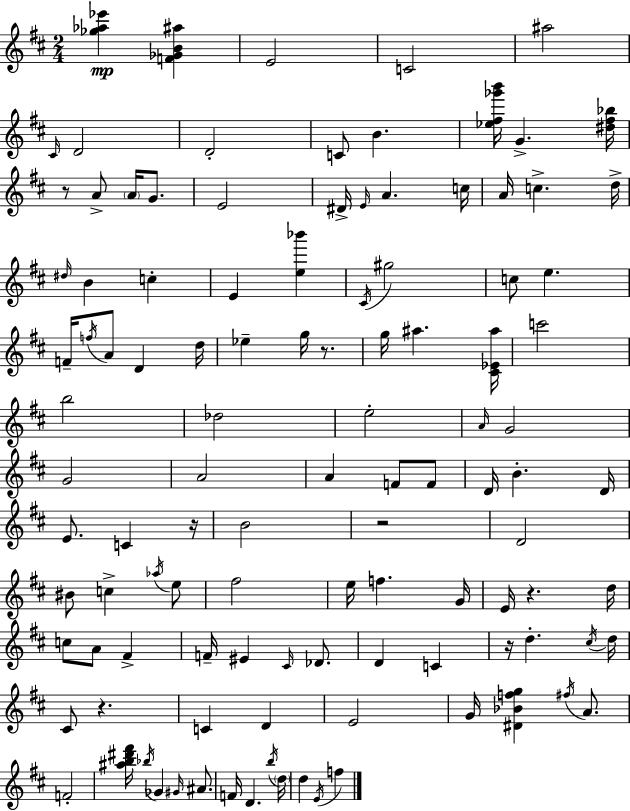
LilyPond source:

{
  \clef treble
  \numericTimeSignature
  \time 2/4
  \key d \major
  <ges'' aes'' ees'''>4\mp <f' ges' b' ais''>4 | e'2 | c'2 | ais''2 | \break \grace { cis'16 } d'2 | d'2-. | c'8 b'4. | <ees'' fis'' ges''' b'''>16 g'4.-> <dis'' fis'' bes''>16 | \break r8 a'8-> \parenthesize a'16 g'8. | e'2 | dis'16-> \grace { e'16 } a'4. c''16 | a'16 c''4.-> d''16-> | \break \grace { dis''16 } b'4 c''4-. | e'4 <e'' bes'''>4 | \acciaccatura { cis'16 } gis''2 | c''8 e''4. | \break f'16-- \acciaccatura { f''16 } a'8 d'4 d''16 | ees''4-- g''16 r8. | g''16 ais''4. <cis' ees' ais''>16 | c'''2 | \break b''2 | des''2 | e''2-. | \grace { a'16 } g'2 | \break g'2 | a'2 | a'4 f'8 f'8 | d'16 b'4.-. d'16 | \break e'8. c'4 r16 | b'2 | r2 | d'2 | \break bis'8 c''4-> \acciaccatura { aes''16 } e''8 | fis''2 | e''16 f''4. g'16 | e'16 r4. d''16 | \break c''8 a'8 fis'4-> | f'16-- eis'4 \grace { cis'16 } des'8. | d'4 c'4 | r16 d''4.-. \acciaccatura { cis''16 } d''16 | \break cis'8 r4. | c'4 d'4 | e'2 | g'16 <dis' bes' f'' g''>4 \acciaccatura { fis''16 } a'8. | \break f'2-. | <ais'' b'' dis''' fis'''>16 \acciaccatura { bes''16 } ges'4 \grace { gis'16 } ais'8. | f'16 d'4. \acciaccatura { b''16 } \parenthesize d''16 | d''4 \acciaccatura { e'16 } f''4 | \break \bar "|."
}